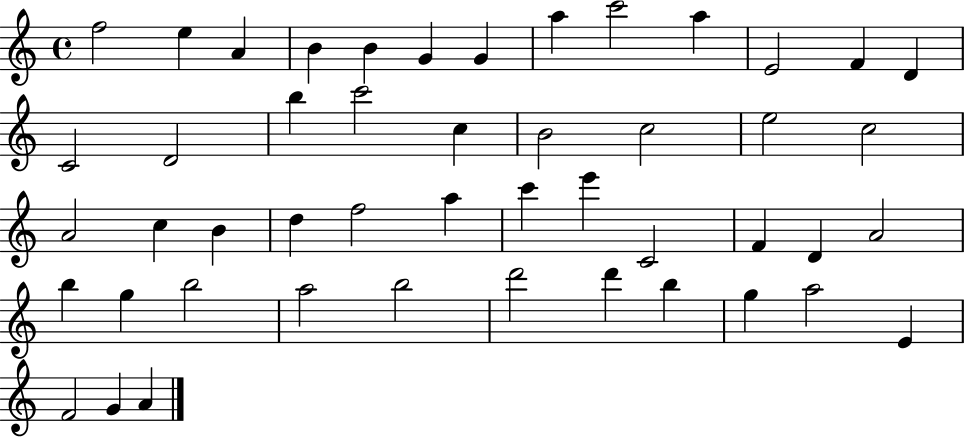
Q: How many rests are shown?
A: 0